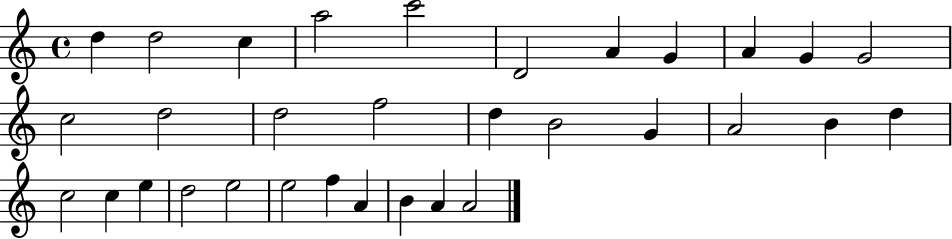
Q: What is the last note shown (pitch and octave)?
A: A4